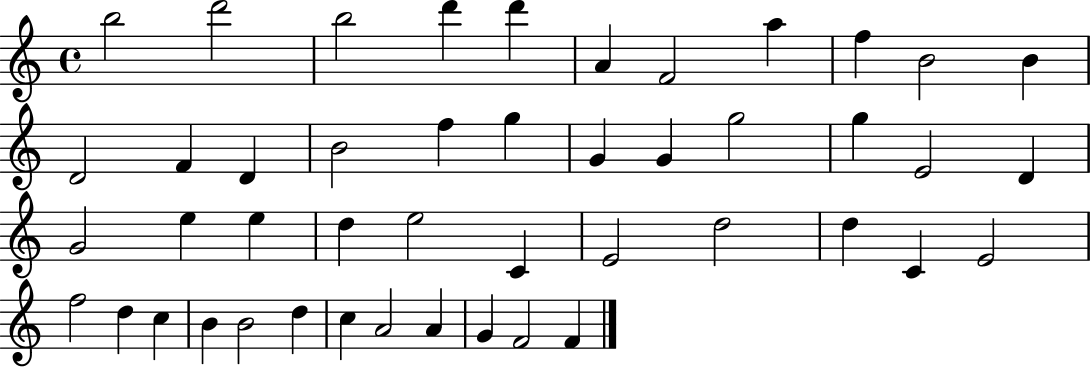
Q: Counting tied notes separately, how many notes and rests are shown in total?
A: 46